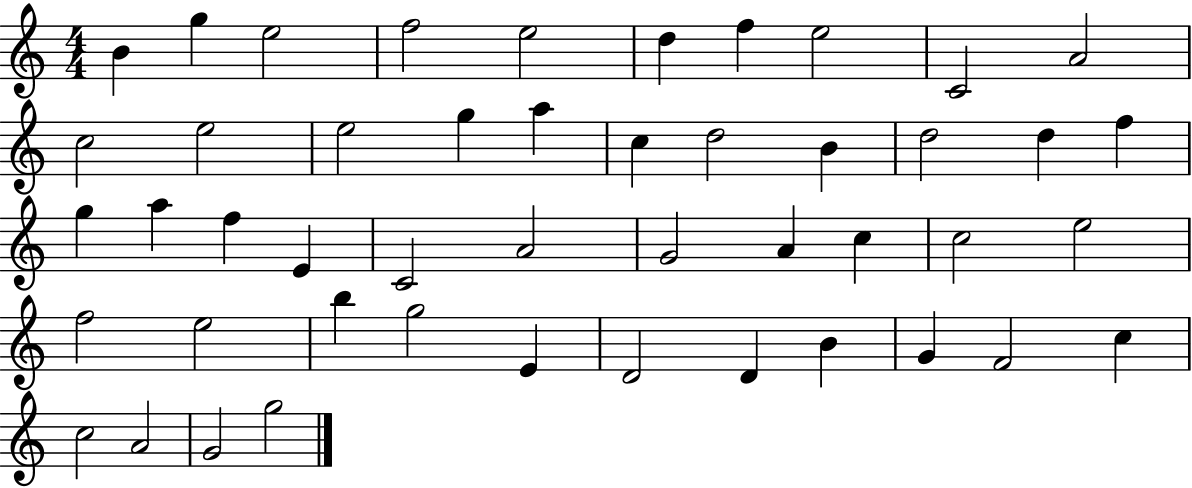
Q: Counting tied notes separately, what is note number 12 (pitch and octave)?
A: E5